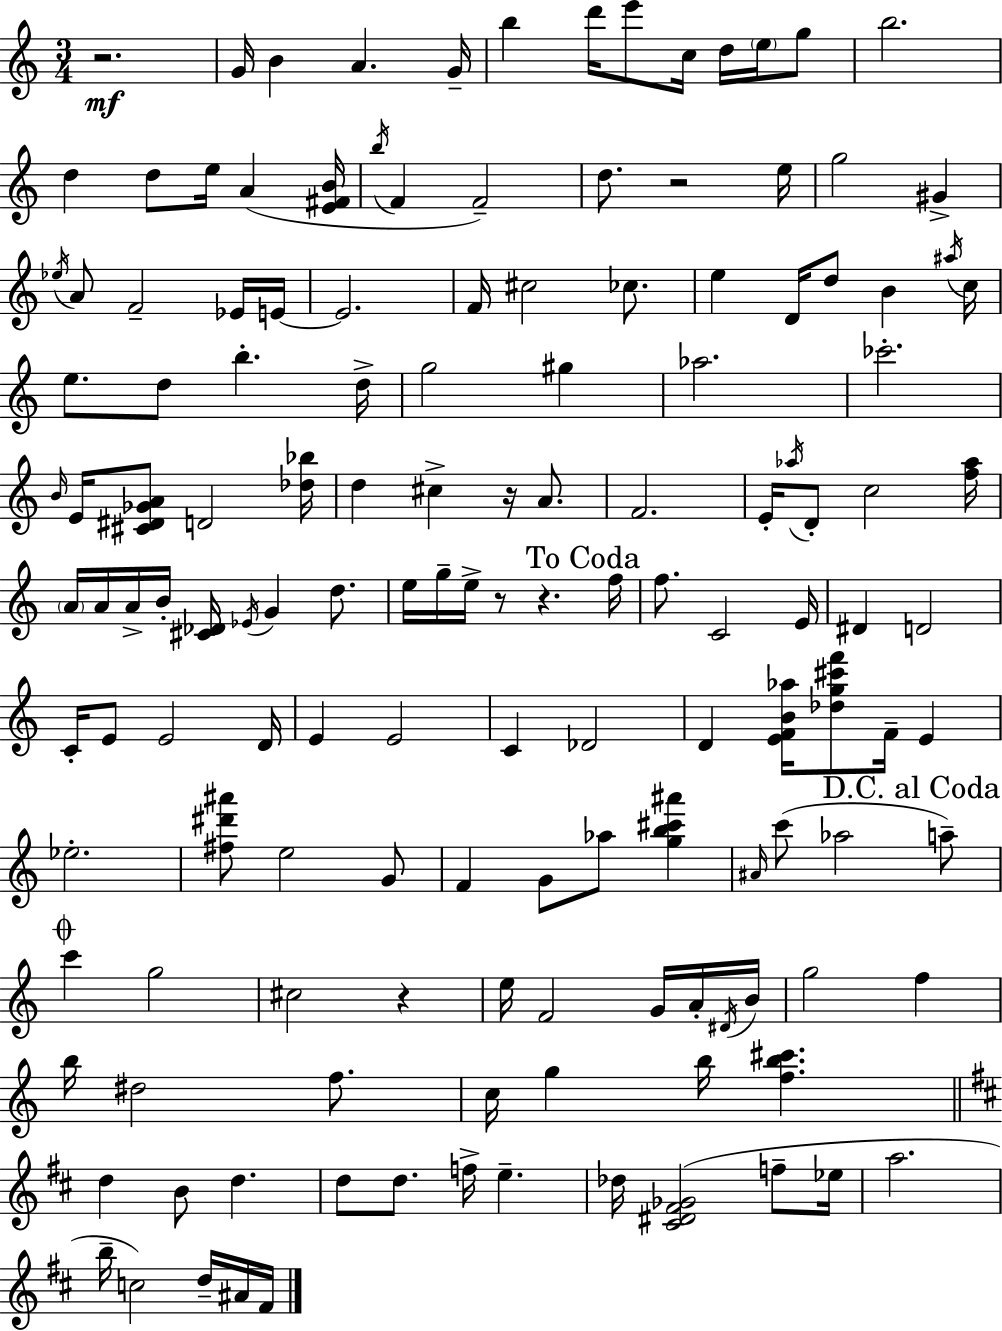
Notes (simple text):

R/h. G4/s B4/q A4/q. G4/s B5/q D6/s E6/e C5/s D5/s E5/s G5/e B5/h. D5/q D5/e E5/s A4/q [E4,F#4,B4]/s {B5/s} F4/q F4/h D5/e. R/h E5/s G5/h G#4/q {Eb5/s} A4/e F4/h Eb4/s E4/s E4/h. F4/s C#5/h Cb5/e. E5/q D4/s D5/e B4/q {A#5/s} C5/s E5/e. D5/e B5/q. D5/s G5/h G#5/q Ab5/h. Cb6/h. {B4/s} E4/s [C#4,D#4,Gb4,A4]/e D4/h [Db5,Bb5]/s D5/q C#5/q R/s A4/e. F4/h. E4/s {Ab5/s} D4/e C5/h [F5,Ab5]/s A4/s A4/s A4/s B4/s [C#4,Db4]/s {Eb4/s} G4/q D5/e. E5/s G5/s E5/s R/e R/q. F5/s F5/e. C4/h E4/s D#4/q D4/h C4/s E4/e E4/h D4/s E4/q E4/h C4/q Db4/h D4/q [E4,F4,B4,Ab5]/s [Db5,G5,C#6,F6]/e F4/s E4/q Eb5/h. [F#5,D#6,A#6]/e E5/h G4/e F4/q G4/e Ab5/e [G5,B5,C#6,A#6]/q {A#4/s} C6/e Ab5/h A5/e C6/q G5/h C#5/h R/q E5/s F4/h G4/s A4/s {D#4/s} B4/s G5/h F5/q B5/s D#5/h F5/e. C5/s G5/q B5/s [F5,B5,C#6]/q. D5/q B4/e D5/q. D5/e D5/e. F5/s E5/q. Db5/s [C#4,D#4,F#4,Gb4]/h F5/e Eb5/s A5/h. B5/s C5/h D5/s A#4/s F#4/s